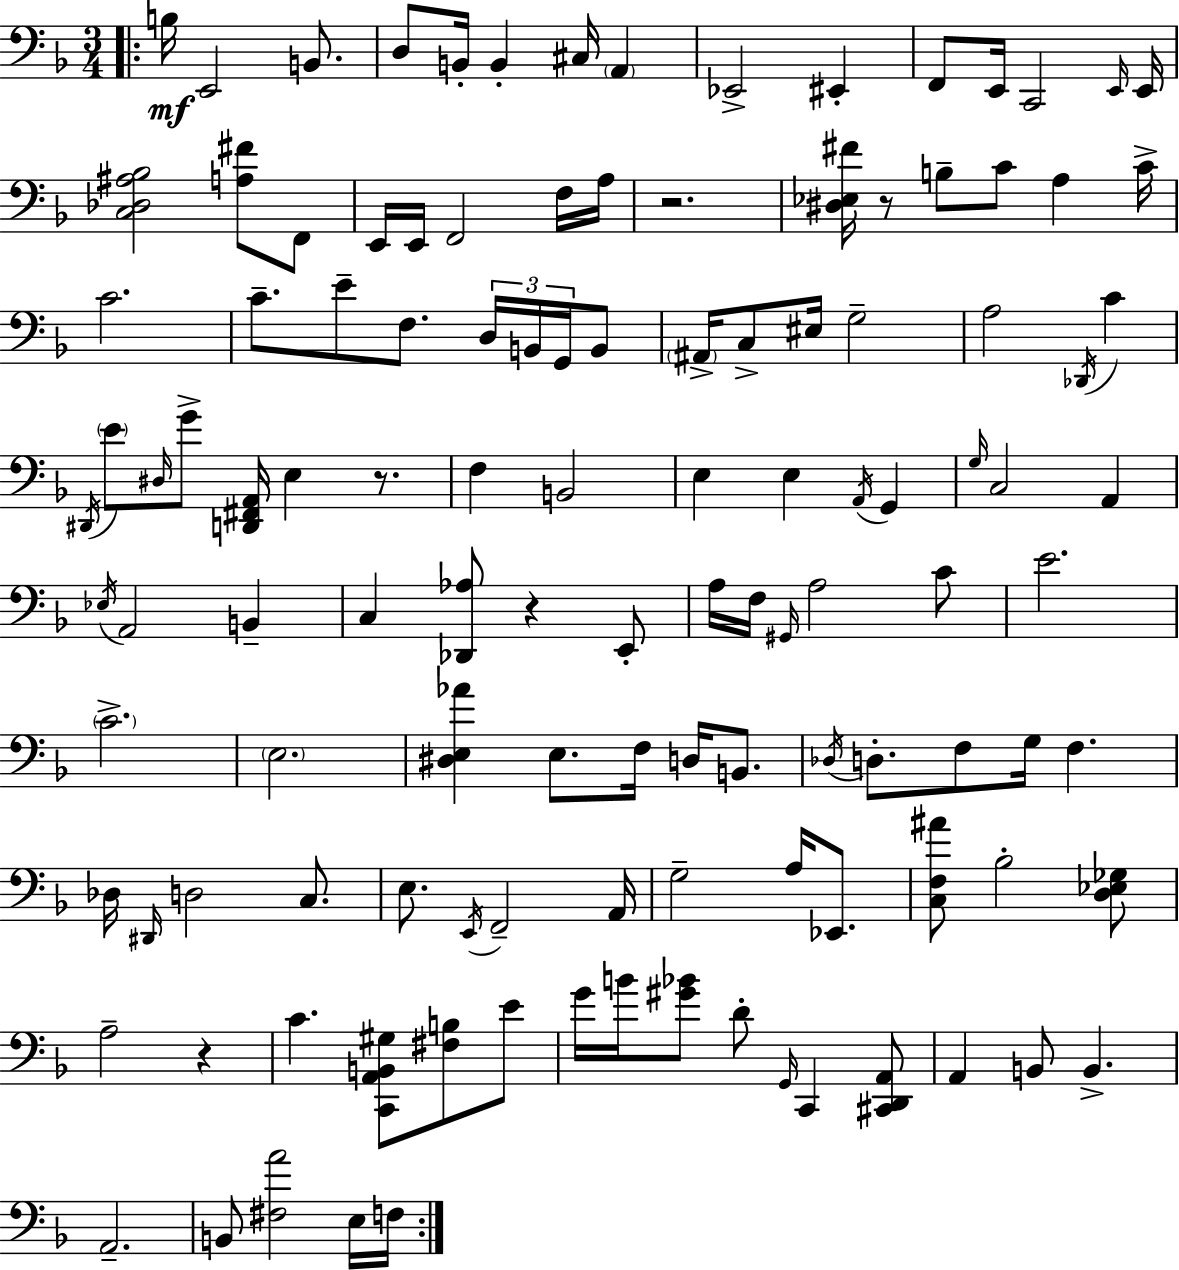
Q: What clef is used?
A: bass